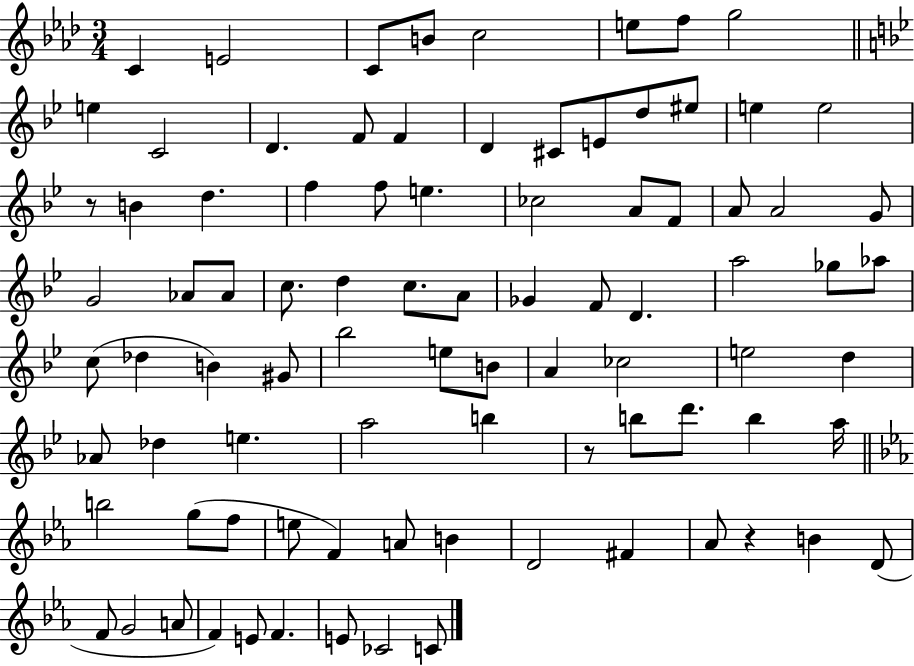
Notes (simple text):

C4/q E4/h C4/e B4/e C5/h E5/e F5/e G5/h E5/q C4/h D4/q. F4/e F4/q D4/q C#4/e E4/e D5/e E#5/e E5/q E5/h R/e B4/q D5/q. F5/q F5/e E5/q. Cb5/h A4/e F4/e A4/e A4/h G4/e G4/h Ab4/e Ab4/e C5/e. D5/q C5/e. A4/e Gb4/q F4/e D4/q. A5/h Gb5/e Ab5/e C5/e Db5/q B4/q G#4/e Bb5/h E5/e B4/e A4/q Cb5/h E5/h D5/q Ab4/e Db5/q E5/q. A5/h B5/q R/e B5/e D6/e. B5/q A5/s B5/h G5/e F5/e E5/e F4/q A4/e B4/q D4/h F#4/q Ab4/e R/q B4/q D4/e F4/e G4/h A4/e F4/q E4/e F4/q. E4/e Cb4/h C4/e